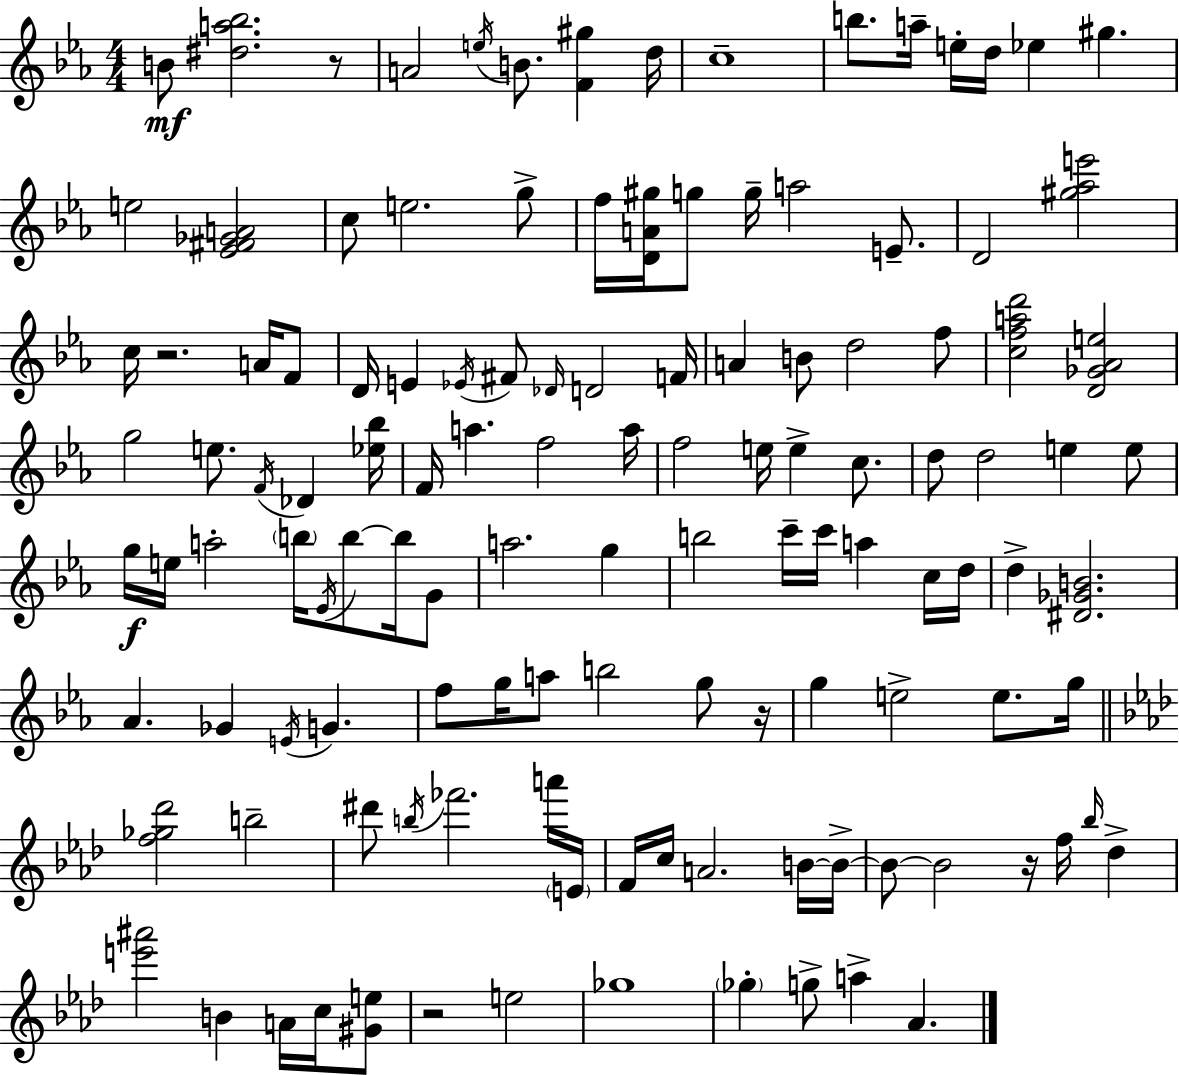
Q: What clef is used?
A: treble